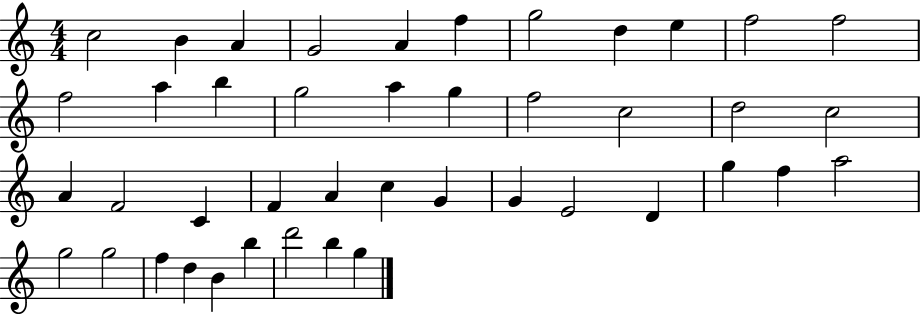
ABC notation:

X:1
T:
M:4/4
L:1/8
K:C
c4 B2 A2 | G4 A2 f2 | g4 d2 e2 | f4 f4 |
f4 a2 b2 | g4 a2 g2 | f4 c4 | d4 c4 |
A2 F4 C2 | F2 A2 c2 G2 | G2 E4 D2 | g2 f2 a4 |
g4 g4 | f2 d2 B2 b2 | d'4 b2 g2 |]